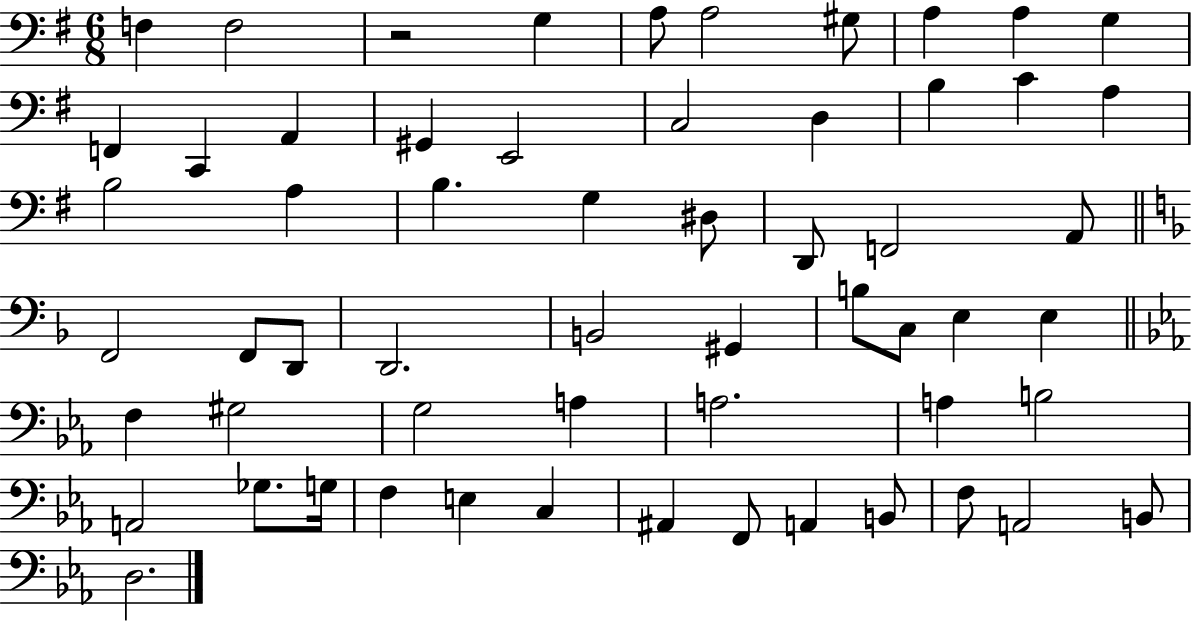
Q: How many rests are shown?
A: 1